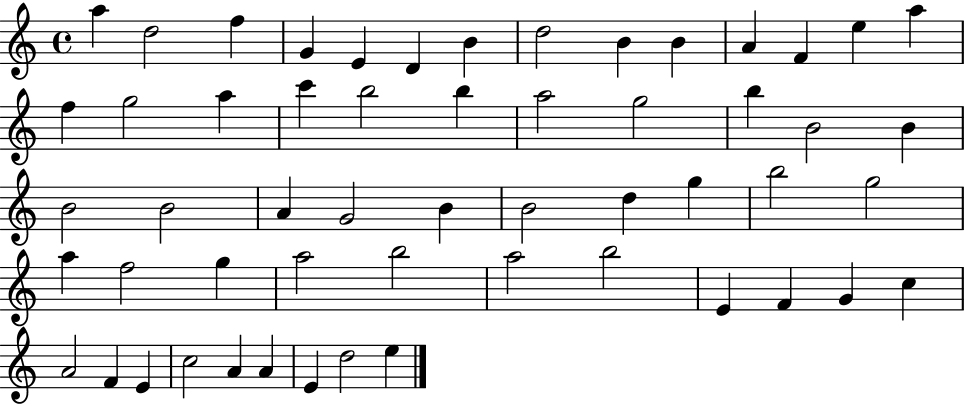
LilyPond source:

{
  \clef treble
  \time 4/4
  \defaultTimeSignature
  \key c \major
  a''4 d''2 f''4 | g'4 e'4 d'4 b'4 | d''2 b'4 b'4 | a'4 f'4 e''4 a''4 | \break f''4 g''2 a''4 | c'''4 b''2 b''4 | a''2 g''2 | b''4 b'2 b'4 | \break b'2 b'2 | a'4 g'2 b'4 | b'2 d''4 g''4 | b''2 g''2 | \break a''4 f''2 g''4 | a''2 b''2 | a''2 b''2 | e'4 f'4 g'4 c''4 | \break a'2 f'4 e'4 | c''2 a'4 a'4 | e'4 d''2 e''4 | \bar "|."
}